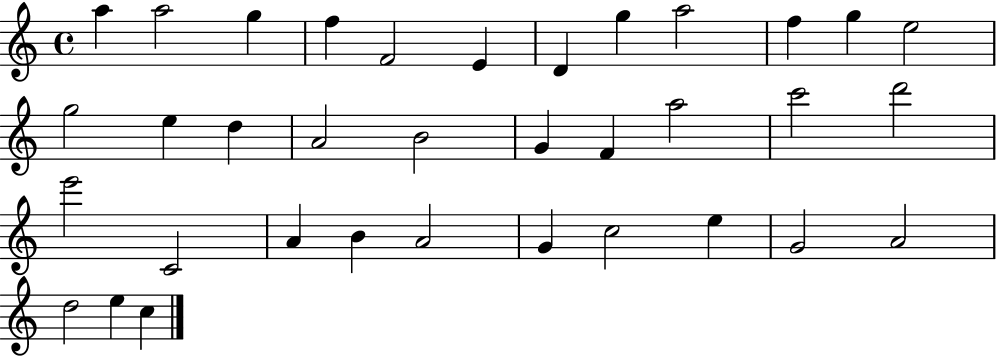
X:1
T:
M:C
L:1/8
K:C
a2 a4 g2 | f2 F4 E2 | D2 g2 a4 | f2 g2 e4 |
g4 e2 d2 | A4 B4 | G2 F2 a4 | c'4 d'4 |
e'4 C4 | A2 B2 A4 | G2 c4 e2 | G4 A4 |
d4 e2 c2 |]